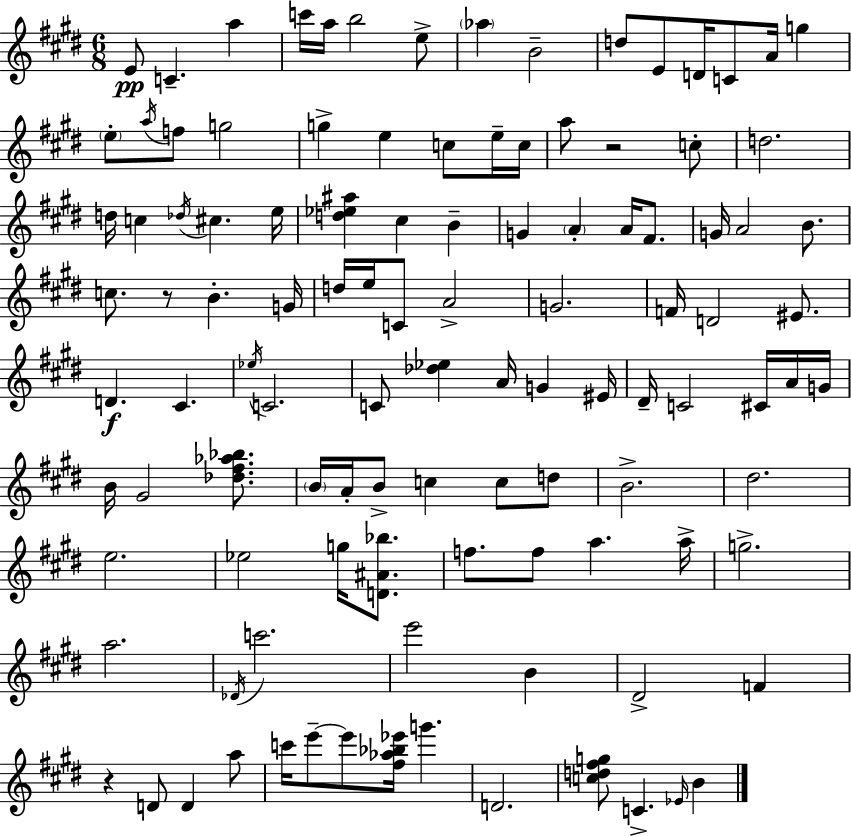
{
  \clef treble
  \numericTimeSignature
  \time 6/8
  \key e \major
  e'8\pp c'4.-- a''4 | c'''16 a''16 b''2 e''8-> | \parenthesize aes''4 b'2-- | d''8 e'8 d'16 c'8 a'16 g''4 | \break \parenthesize e''8-. \acciaccatura { a''16 } f''8 g''2 | g''4-> e''4 c''8 e''16-- c''16 | a''8 r2 c''8-. | d''2. | \break d''16 c''4 \acciaccatura { des''16 } cis''4. e''16 | <d'' ees'' ais''>4 cis''4 b'4-- | g'4 \parenthesize a'4-. a'16 fis'8. | g'16 a'2 b'8. | \break c''8. r8 b'4.-. g'16 | d''16 e''16 c'8 a'2-> | g'2. | f'16 d'2 eis'8. | \break d'4.\f cis'4. | \acciaccatura { ees''16 } c'2. | c'8 <des'' ees''>4 a'16 g'4 eis'16 | dis'16-- c'2 cis'16 a'16 g'16 | \break b'16 gis'2 <des'' fis'' aes'' bes''>8. | \parenthesize b'16 a'16-. b'8-> c''4 c''8 d''8 | b'2.-> | dis''2. | \break e''2. | ees''2 g''16 <d' ais' bes''>8. | f''8. f''8 a''4. a''16-> | g''2.-> | \break a''2. | \acciaccatura { des'16 } c'''2. | e'''2 b'4 | dis'2-> f'4 | \break r4 d'8 d'4 a''8 | c'''16 e'''8--~ e'''8 <fis'' aes'' bes'' ees'''>16 g'''4. | d'2. | <c'' d'' fis'' g''>8 c'4.-> \grace { ees'16 } b'4 | \break \bar "|."
}